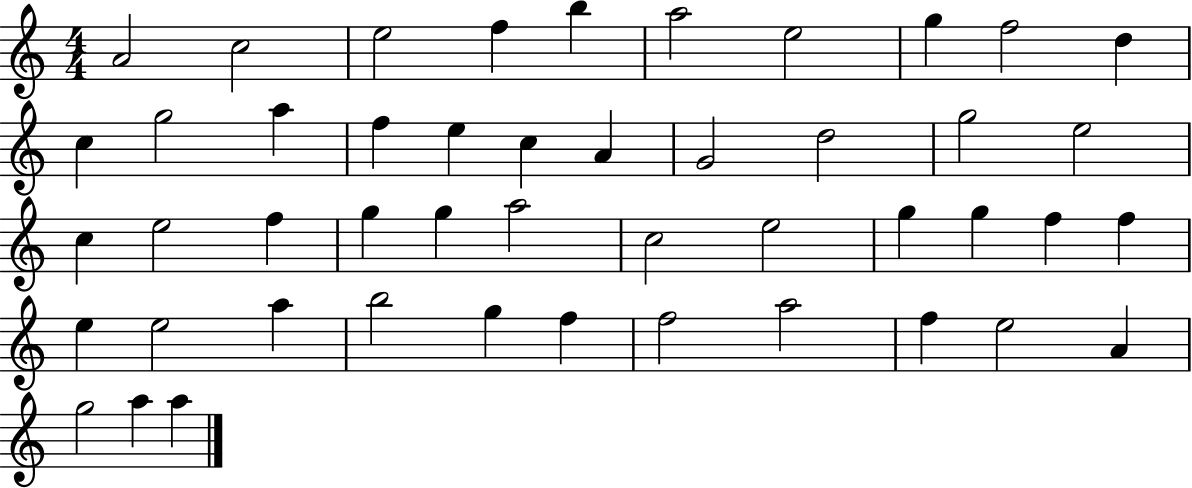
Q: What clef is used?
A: treble